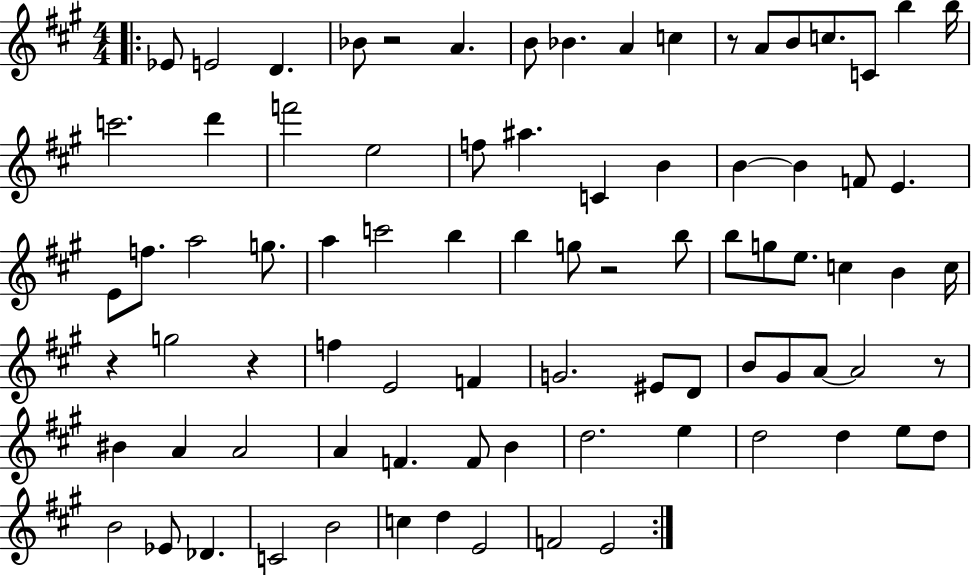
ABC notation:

X:1
T:
M:4/4
L:1/8
K:A
|: _E =E4 D3 | _B z4 A3 | B _B3 A2 =c2 | z A B =c3/2 =C b2 b/2 |
=c'6 d'2 | =f'4 e4 | =f ^a3 =C2 B2 | B2- B2 =F E3 |
E =f3/2 a4 =g3/2 | a2 =c'4 b2 | b2 =g z4 b | b =g e3/2 =c2 B2 =c/2 |
z2 =g4 z2 | =f2 E4 =F2 | =G6 ^E D | B G A- A4 z |
^B2 A2 A4 | A2 =F3 =F B2 | d6 e2 | d4 d2 e d |
B4 _E _D3 | =C4 B4 | =c2 d2 E4 | =F4 E4 :|